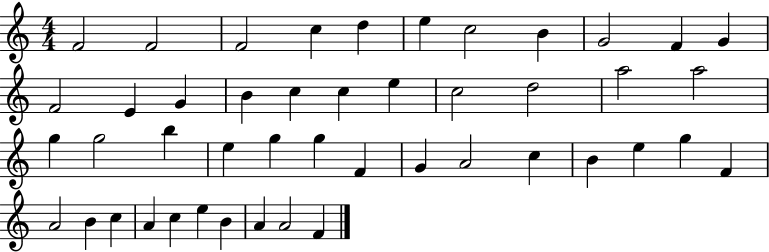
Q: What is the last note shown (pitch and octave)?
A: F4